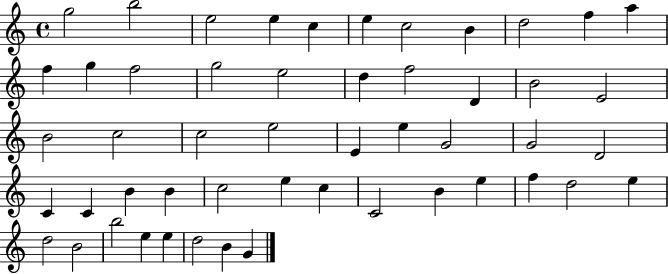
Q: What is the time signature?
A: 4/4